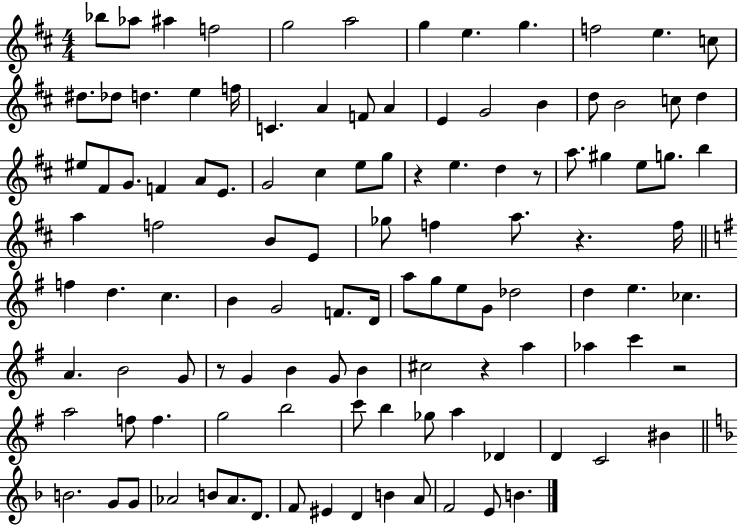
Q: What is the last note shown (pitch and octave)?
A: B4